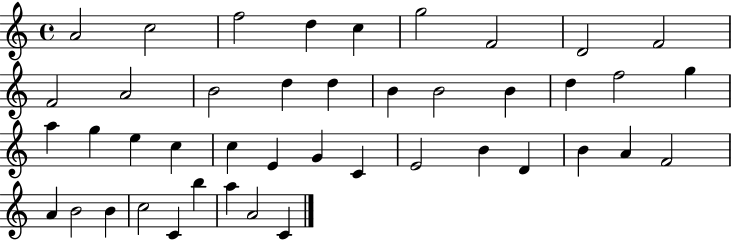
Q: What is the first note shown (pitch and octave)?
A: A4